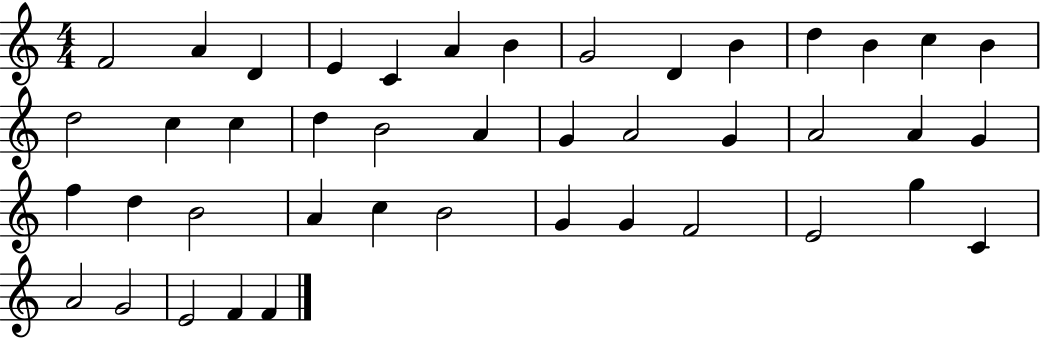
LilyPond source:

{
  \clef treble
  \numericTimeSignature
  \time 4/4
  \key c \major
  f'2 a'4 d'4 | e'4 c'4 a'4 b'4 | g'2 d'4 b'4 | d''4 b'4 c''4 b'4 | \break d''2 c''4 c''4 | d''4 b'2 a'4 | g'4 a'2 g'4 | a'2 a'4 g'4 | \break f''4 d''4 b'2 | a'4 c''4 b'2 | g'4 g'4 f'2 | e'2 g''4 c'4 | \break a'2 g'2 | e'2 f'4 f'4 | \bar "|."
}